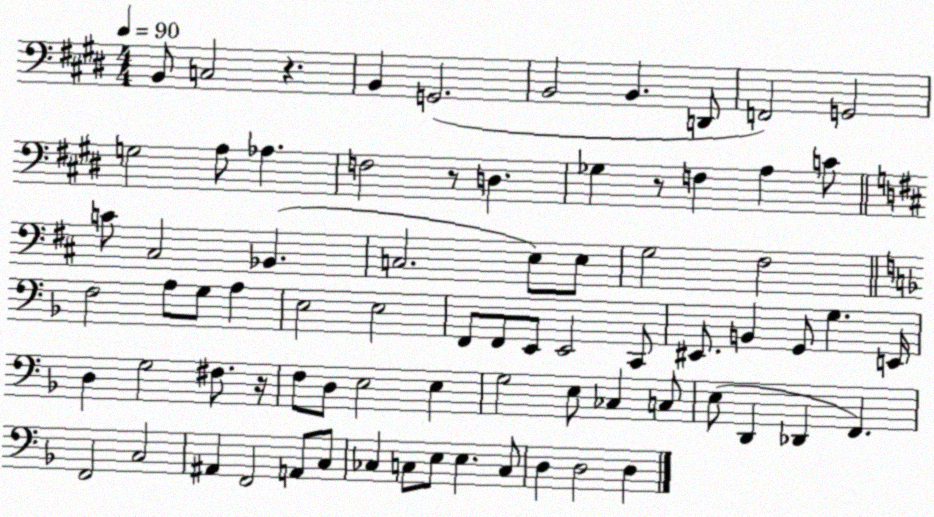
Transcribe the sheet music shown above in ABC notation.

X:1
T:
M:4/4
L:1/8
Q:1/4=90
K:E clef=bass
B,, =C,4 z3 | B,,2 (=G,,6 | B,,4 B,,3 =D,, | =F,,4) =G,,4 |
=G,4 A, _A,3 | =F,4 z =D,3 | _G,2 z =F,2 A,2 =C ||
K:Bm clef=bass
=C ^C,4 (_B,,3 | =C,6 E,) E, | G,4 F,4 ||
K:F clef=bass
F,4 A, G, A,2 | E,4 E,4 | F,, F,, E,, E,,4 C,, | ^E,,3/2 =B,,2 G,, G,3 =E,,/2 |
D,2 G,4 ^F,3/2 z/2 | F, D, E,4 E,2 | G,4 E, _C,2 =C, | (E, D,,2 _D,,2 F,,3) |
F,,4 C,4 | ^A,,2 F,,4 =A,, C, | _C,2 =C, E, E,3 =C, | D,2 D,4 D,2 |]